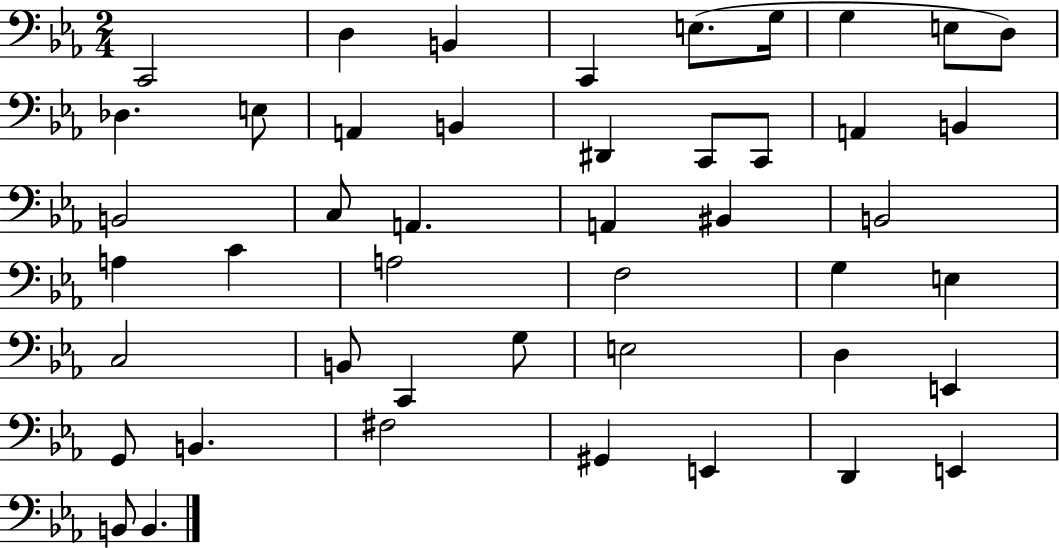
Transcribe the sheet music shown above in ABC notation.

X:1
T:
M:2/4
L:1/8
K:Eb clef=bass
C,,4 | D,2 =B,,2 | C,,2 (=E,3/2 G,/2 | G,2 =E, D,) |
_D,3 =E, | =A,,2 =B,,2 | ^D,,2 C,, C,, | =A,,2 =B,,2 |
=B,,4 | C, =A,,3 | =A,,2 ^B,,2 | =B,,4 |
=A,2 C2 | =A,4 | F,4 | G,2 =E,2 |
C,4 | =B,, C,,2 G, | =E,4 | D,2 =E,,2 |
G,, =B,,3 | ^F,4 | ^G,,2 =E,,2 | D,,2 =E,,2 |
=B,, =B,,3 |]